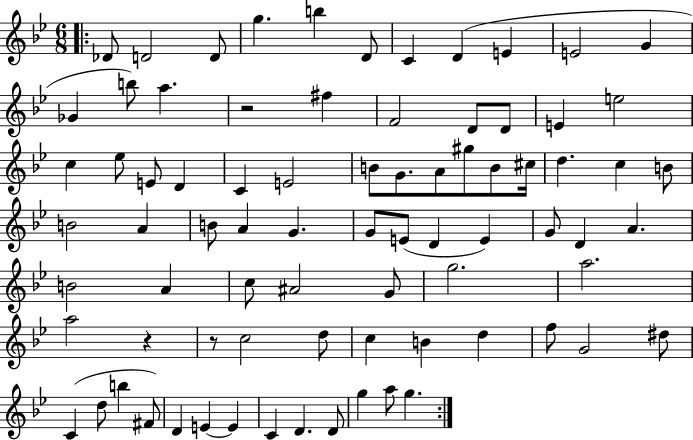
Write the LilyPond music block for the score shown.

{
  \clef treble
  \numericTimeSignature
  \time 6/8
  \key bes \major
  \repeat volta 2 { \bar ".|:" des'8 d'2 d'8 | g''4. b''4 d'8 | c'4 d'4( e'4 | e'2 g'4 | \break ges'4 b''8) a''4. | r2 fis''4 | f'2 d'8 d'8 | e'4 e''2 | \break c''4 ees''8 e'8 d'4 | c'4 e'2 | b'8 g'8. a'8 gis''8 b'8 cis''16 | d''4. c''4 b'8 | \break b'2 a'4 | b'8 a'4 g'4. | g'8 e'8( d'4 e'4) | g'8 d'4 a'4. | \break b'2 a'4 | c''8 ais'2 g'8 | g''2. | a''2. | \break a''2 r4 | r8 c''2 d''8 | c''4 b'4 d''4 | f''8 g'2 dis''8 | \break c'4( d''8 b''4 fis'8) | d'4 e'4~ e'4 | c'4 d'4. d'8 | g''4 a''8 g''4. | \break }
}